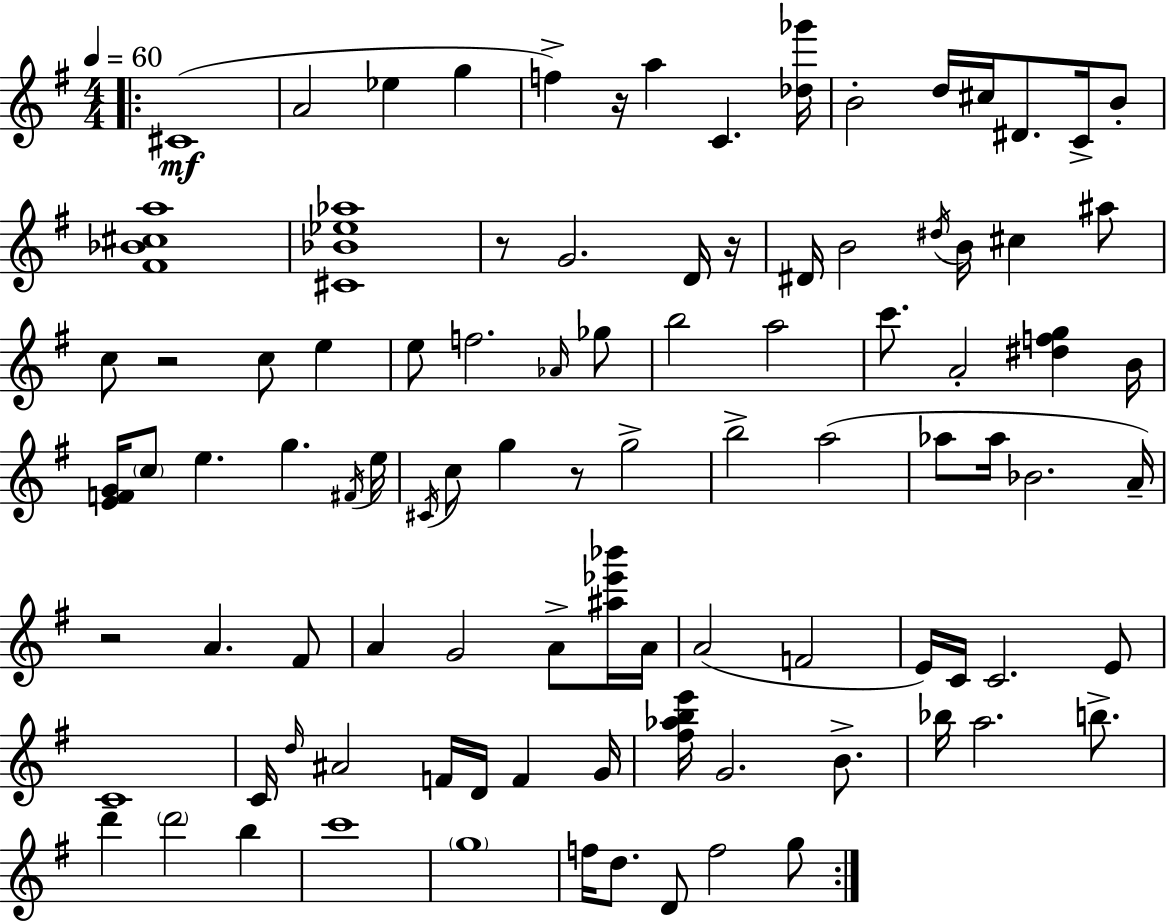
X:1
T:
M:4/4
L:1/8
Q:1/4=60
K:Em
|: (!mf!^C8 | A4 _e2 g2 | !accent!=f2) z/2 a2 C3 [_d_g']/2 | .B4 d/2 ^c/2 ^D3/2 !accent!=C/2 .B |
[F_B^ca]8 | [^C_B_e_a]8 | z G6 D/2 z/2 | ^D/2 B4 {/^d/2} B/2 ^c2 ^a |
c z4 c e2 | e =f6 {_A/2} _g | b4 a4 | c'3/2 .A4 [^d=fg]2 B/2 |
[E=FG]/2 c e3 g3 {/^F/2} e/2 | {/^C/2} =c g2 z !accent!g4 | !accent!b4 (a4 | _a _a/2 _B6 !tenuto!=A/2) |
z4 A3 F | A2 G4 !accent!A [^a_e'_b']/2 =A/2 | (A4 =F4 | E/2) C/2 C6 E |
C8 | C/2 {d/2} ^A4 =F/2 D/2 =F2 G/2 | [f_abe']/2 G6 !accent!B3/2 | _b/2 a6 !accent!=b3/2 |
!tenuto!d'2 d'4 b2 | c'8 | g8 | =f/2 d3/2 D =f4 g :|